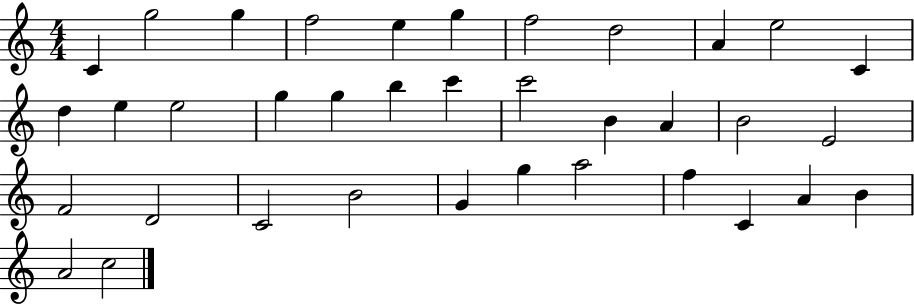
{
  \clef treble
  \numericTimeSignature
  \time 4/4
  \key c \major
  c'4 g''2 g''4 | f''2 e''4 g''4 | f''2 d''2 | a'4 e''2 c'4 | \break d''4 e''4 e''2 | g''4 g''4 b''4 c'''4 | c'''2 b'4 a'4 | b'2 e'2 | \break f'2 d'2 | c'2 b'2 | g'4 g''4 a''2 | f''4 c'4 a'4 b'4 | \break a'2 c''2 | \bar "|."
}